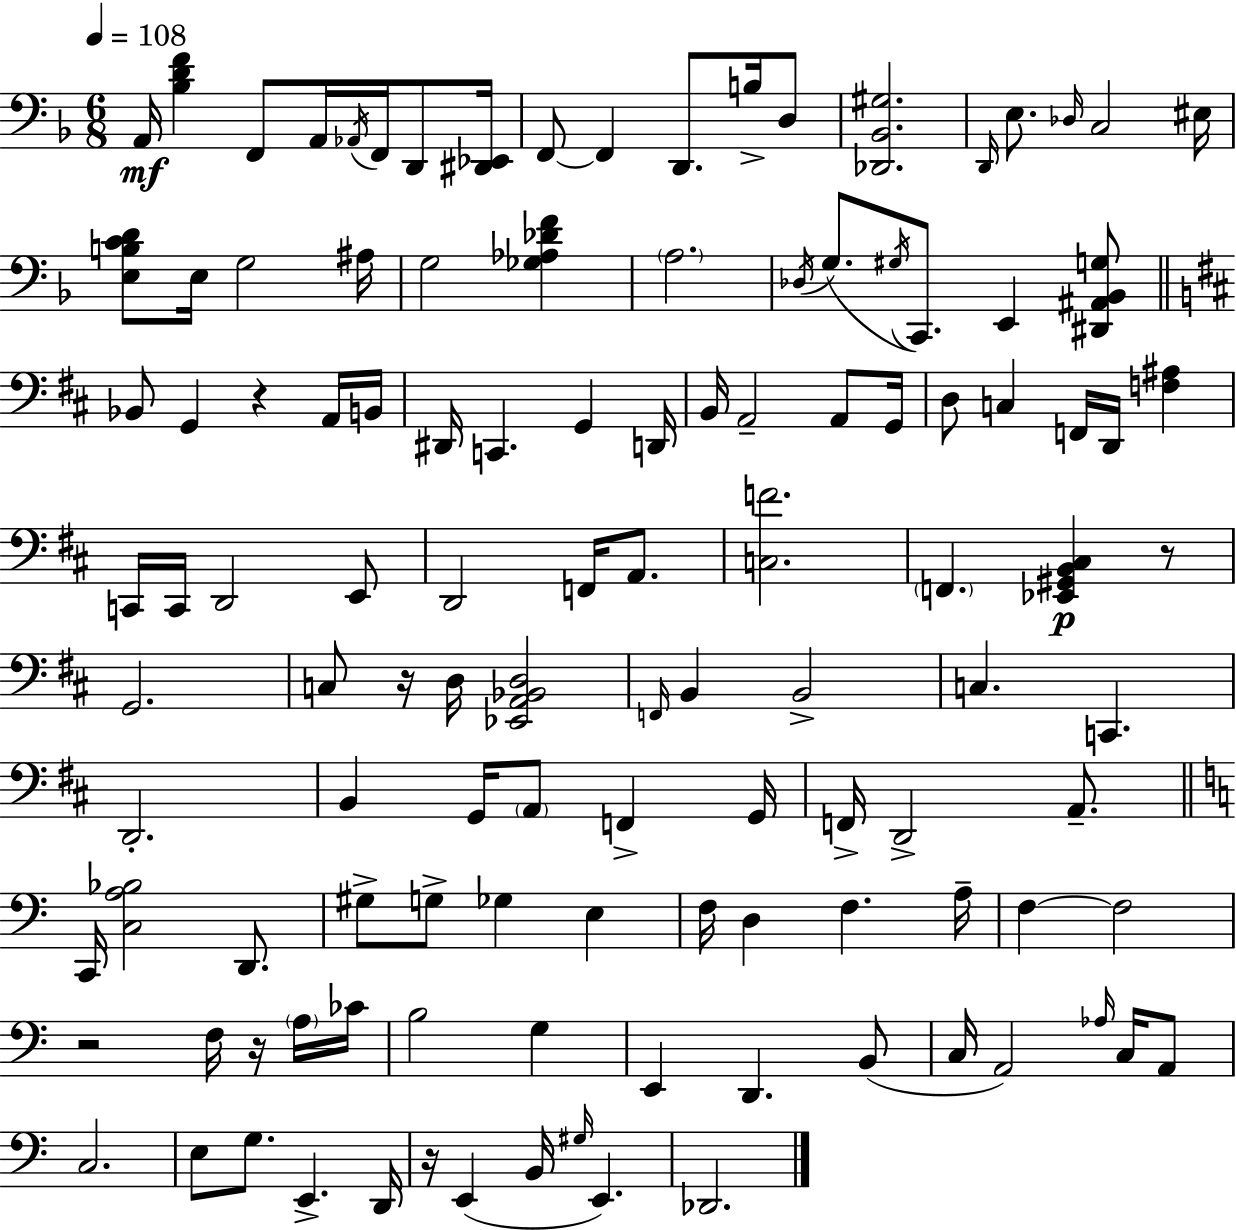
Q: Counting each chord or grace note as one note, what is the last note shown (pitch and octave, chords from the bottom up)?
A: Db2